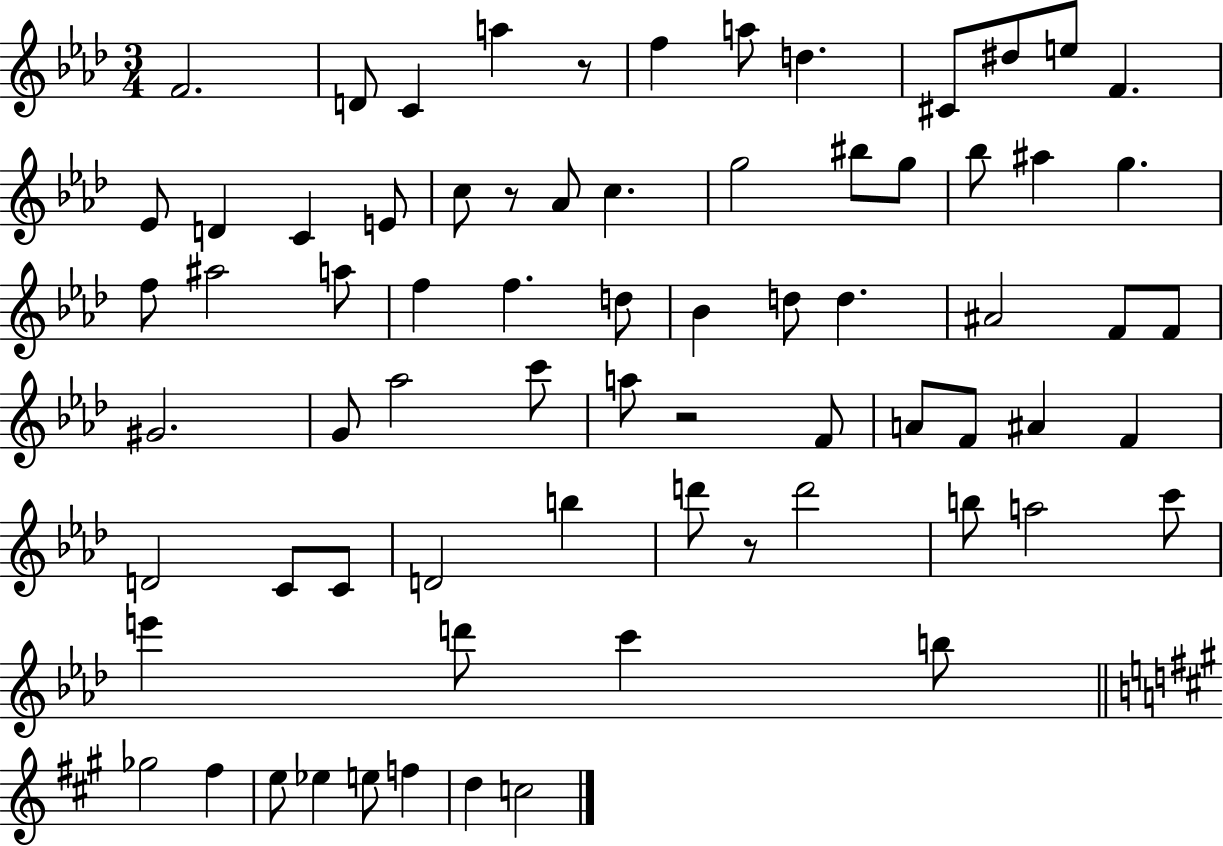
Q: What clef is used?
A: treble